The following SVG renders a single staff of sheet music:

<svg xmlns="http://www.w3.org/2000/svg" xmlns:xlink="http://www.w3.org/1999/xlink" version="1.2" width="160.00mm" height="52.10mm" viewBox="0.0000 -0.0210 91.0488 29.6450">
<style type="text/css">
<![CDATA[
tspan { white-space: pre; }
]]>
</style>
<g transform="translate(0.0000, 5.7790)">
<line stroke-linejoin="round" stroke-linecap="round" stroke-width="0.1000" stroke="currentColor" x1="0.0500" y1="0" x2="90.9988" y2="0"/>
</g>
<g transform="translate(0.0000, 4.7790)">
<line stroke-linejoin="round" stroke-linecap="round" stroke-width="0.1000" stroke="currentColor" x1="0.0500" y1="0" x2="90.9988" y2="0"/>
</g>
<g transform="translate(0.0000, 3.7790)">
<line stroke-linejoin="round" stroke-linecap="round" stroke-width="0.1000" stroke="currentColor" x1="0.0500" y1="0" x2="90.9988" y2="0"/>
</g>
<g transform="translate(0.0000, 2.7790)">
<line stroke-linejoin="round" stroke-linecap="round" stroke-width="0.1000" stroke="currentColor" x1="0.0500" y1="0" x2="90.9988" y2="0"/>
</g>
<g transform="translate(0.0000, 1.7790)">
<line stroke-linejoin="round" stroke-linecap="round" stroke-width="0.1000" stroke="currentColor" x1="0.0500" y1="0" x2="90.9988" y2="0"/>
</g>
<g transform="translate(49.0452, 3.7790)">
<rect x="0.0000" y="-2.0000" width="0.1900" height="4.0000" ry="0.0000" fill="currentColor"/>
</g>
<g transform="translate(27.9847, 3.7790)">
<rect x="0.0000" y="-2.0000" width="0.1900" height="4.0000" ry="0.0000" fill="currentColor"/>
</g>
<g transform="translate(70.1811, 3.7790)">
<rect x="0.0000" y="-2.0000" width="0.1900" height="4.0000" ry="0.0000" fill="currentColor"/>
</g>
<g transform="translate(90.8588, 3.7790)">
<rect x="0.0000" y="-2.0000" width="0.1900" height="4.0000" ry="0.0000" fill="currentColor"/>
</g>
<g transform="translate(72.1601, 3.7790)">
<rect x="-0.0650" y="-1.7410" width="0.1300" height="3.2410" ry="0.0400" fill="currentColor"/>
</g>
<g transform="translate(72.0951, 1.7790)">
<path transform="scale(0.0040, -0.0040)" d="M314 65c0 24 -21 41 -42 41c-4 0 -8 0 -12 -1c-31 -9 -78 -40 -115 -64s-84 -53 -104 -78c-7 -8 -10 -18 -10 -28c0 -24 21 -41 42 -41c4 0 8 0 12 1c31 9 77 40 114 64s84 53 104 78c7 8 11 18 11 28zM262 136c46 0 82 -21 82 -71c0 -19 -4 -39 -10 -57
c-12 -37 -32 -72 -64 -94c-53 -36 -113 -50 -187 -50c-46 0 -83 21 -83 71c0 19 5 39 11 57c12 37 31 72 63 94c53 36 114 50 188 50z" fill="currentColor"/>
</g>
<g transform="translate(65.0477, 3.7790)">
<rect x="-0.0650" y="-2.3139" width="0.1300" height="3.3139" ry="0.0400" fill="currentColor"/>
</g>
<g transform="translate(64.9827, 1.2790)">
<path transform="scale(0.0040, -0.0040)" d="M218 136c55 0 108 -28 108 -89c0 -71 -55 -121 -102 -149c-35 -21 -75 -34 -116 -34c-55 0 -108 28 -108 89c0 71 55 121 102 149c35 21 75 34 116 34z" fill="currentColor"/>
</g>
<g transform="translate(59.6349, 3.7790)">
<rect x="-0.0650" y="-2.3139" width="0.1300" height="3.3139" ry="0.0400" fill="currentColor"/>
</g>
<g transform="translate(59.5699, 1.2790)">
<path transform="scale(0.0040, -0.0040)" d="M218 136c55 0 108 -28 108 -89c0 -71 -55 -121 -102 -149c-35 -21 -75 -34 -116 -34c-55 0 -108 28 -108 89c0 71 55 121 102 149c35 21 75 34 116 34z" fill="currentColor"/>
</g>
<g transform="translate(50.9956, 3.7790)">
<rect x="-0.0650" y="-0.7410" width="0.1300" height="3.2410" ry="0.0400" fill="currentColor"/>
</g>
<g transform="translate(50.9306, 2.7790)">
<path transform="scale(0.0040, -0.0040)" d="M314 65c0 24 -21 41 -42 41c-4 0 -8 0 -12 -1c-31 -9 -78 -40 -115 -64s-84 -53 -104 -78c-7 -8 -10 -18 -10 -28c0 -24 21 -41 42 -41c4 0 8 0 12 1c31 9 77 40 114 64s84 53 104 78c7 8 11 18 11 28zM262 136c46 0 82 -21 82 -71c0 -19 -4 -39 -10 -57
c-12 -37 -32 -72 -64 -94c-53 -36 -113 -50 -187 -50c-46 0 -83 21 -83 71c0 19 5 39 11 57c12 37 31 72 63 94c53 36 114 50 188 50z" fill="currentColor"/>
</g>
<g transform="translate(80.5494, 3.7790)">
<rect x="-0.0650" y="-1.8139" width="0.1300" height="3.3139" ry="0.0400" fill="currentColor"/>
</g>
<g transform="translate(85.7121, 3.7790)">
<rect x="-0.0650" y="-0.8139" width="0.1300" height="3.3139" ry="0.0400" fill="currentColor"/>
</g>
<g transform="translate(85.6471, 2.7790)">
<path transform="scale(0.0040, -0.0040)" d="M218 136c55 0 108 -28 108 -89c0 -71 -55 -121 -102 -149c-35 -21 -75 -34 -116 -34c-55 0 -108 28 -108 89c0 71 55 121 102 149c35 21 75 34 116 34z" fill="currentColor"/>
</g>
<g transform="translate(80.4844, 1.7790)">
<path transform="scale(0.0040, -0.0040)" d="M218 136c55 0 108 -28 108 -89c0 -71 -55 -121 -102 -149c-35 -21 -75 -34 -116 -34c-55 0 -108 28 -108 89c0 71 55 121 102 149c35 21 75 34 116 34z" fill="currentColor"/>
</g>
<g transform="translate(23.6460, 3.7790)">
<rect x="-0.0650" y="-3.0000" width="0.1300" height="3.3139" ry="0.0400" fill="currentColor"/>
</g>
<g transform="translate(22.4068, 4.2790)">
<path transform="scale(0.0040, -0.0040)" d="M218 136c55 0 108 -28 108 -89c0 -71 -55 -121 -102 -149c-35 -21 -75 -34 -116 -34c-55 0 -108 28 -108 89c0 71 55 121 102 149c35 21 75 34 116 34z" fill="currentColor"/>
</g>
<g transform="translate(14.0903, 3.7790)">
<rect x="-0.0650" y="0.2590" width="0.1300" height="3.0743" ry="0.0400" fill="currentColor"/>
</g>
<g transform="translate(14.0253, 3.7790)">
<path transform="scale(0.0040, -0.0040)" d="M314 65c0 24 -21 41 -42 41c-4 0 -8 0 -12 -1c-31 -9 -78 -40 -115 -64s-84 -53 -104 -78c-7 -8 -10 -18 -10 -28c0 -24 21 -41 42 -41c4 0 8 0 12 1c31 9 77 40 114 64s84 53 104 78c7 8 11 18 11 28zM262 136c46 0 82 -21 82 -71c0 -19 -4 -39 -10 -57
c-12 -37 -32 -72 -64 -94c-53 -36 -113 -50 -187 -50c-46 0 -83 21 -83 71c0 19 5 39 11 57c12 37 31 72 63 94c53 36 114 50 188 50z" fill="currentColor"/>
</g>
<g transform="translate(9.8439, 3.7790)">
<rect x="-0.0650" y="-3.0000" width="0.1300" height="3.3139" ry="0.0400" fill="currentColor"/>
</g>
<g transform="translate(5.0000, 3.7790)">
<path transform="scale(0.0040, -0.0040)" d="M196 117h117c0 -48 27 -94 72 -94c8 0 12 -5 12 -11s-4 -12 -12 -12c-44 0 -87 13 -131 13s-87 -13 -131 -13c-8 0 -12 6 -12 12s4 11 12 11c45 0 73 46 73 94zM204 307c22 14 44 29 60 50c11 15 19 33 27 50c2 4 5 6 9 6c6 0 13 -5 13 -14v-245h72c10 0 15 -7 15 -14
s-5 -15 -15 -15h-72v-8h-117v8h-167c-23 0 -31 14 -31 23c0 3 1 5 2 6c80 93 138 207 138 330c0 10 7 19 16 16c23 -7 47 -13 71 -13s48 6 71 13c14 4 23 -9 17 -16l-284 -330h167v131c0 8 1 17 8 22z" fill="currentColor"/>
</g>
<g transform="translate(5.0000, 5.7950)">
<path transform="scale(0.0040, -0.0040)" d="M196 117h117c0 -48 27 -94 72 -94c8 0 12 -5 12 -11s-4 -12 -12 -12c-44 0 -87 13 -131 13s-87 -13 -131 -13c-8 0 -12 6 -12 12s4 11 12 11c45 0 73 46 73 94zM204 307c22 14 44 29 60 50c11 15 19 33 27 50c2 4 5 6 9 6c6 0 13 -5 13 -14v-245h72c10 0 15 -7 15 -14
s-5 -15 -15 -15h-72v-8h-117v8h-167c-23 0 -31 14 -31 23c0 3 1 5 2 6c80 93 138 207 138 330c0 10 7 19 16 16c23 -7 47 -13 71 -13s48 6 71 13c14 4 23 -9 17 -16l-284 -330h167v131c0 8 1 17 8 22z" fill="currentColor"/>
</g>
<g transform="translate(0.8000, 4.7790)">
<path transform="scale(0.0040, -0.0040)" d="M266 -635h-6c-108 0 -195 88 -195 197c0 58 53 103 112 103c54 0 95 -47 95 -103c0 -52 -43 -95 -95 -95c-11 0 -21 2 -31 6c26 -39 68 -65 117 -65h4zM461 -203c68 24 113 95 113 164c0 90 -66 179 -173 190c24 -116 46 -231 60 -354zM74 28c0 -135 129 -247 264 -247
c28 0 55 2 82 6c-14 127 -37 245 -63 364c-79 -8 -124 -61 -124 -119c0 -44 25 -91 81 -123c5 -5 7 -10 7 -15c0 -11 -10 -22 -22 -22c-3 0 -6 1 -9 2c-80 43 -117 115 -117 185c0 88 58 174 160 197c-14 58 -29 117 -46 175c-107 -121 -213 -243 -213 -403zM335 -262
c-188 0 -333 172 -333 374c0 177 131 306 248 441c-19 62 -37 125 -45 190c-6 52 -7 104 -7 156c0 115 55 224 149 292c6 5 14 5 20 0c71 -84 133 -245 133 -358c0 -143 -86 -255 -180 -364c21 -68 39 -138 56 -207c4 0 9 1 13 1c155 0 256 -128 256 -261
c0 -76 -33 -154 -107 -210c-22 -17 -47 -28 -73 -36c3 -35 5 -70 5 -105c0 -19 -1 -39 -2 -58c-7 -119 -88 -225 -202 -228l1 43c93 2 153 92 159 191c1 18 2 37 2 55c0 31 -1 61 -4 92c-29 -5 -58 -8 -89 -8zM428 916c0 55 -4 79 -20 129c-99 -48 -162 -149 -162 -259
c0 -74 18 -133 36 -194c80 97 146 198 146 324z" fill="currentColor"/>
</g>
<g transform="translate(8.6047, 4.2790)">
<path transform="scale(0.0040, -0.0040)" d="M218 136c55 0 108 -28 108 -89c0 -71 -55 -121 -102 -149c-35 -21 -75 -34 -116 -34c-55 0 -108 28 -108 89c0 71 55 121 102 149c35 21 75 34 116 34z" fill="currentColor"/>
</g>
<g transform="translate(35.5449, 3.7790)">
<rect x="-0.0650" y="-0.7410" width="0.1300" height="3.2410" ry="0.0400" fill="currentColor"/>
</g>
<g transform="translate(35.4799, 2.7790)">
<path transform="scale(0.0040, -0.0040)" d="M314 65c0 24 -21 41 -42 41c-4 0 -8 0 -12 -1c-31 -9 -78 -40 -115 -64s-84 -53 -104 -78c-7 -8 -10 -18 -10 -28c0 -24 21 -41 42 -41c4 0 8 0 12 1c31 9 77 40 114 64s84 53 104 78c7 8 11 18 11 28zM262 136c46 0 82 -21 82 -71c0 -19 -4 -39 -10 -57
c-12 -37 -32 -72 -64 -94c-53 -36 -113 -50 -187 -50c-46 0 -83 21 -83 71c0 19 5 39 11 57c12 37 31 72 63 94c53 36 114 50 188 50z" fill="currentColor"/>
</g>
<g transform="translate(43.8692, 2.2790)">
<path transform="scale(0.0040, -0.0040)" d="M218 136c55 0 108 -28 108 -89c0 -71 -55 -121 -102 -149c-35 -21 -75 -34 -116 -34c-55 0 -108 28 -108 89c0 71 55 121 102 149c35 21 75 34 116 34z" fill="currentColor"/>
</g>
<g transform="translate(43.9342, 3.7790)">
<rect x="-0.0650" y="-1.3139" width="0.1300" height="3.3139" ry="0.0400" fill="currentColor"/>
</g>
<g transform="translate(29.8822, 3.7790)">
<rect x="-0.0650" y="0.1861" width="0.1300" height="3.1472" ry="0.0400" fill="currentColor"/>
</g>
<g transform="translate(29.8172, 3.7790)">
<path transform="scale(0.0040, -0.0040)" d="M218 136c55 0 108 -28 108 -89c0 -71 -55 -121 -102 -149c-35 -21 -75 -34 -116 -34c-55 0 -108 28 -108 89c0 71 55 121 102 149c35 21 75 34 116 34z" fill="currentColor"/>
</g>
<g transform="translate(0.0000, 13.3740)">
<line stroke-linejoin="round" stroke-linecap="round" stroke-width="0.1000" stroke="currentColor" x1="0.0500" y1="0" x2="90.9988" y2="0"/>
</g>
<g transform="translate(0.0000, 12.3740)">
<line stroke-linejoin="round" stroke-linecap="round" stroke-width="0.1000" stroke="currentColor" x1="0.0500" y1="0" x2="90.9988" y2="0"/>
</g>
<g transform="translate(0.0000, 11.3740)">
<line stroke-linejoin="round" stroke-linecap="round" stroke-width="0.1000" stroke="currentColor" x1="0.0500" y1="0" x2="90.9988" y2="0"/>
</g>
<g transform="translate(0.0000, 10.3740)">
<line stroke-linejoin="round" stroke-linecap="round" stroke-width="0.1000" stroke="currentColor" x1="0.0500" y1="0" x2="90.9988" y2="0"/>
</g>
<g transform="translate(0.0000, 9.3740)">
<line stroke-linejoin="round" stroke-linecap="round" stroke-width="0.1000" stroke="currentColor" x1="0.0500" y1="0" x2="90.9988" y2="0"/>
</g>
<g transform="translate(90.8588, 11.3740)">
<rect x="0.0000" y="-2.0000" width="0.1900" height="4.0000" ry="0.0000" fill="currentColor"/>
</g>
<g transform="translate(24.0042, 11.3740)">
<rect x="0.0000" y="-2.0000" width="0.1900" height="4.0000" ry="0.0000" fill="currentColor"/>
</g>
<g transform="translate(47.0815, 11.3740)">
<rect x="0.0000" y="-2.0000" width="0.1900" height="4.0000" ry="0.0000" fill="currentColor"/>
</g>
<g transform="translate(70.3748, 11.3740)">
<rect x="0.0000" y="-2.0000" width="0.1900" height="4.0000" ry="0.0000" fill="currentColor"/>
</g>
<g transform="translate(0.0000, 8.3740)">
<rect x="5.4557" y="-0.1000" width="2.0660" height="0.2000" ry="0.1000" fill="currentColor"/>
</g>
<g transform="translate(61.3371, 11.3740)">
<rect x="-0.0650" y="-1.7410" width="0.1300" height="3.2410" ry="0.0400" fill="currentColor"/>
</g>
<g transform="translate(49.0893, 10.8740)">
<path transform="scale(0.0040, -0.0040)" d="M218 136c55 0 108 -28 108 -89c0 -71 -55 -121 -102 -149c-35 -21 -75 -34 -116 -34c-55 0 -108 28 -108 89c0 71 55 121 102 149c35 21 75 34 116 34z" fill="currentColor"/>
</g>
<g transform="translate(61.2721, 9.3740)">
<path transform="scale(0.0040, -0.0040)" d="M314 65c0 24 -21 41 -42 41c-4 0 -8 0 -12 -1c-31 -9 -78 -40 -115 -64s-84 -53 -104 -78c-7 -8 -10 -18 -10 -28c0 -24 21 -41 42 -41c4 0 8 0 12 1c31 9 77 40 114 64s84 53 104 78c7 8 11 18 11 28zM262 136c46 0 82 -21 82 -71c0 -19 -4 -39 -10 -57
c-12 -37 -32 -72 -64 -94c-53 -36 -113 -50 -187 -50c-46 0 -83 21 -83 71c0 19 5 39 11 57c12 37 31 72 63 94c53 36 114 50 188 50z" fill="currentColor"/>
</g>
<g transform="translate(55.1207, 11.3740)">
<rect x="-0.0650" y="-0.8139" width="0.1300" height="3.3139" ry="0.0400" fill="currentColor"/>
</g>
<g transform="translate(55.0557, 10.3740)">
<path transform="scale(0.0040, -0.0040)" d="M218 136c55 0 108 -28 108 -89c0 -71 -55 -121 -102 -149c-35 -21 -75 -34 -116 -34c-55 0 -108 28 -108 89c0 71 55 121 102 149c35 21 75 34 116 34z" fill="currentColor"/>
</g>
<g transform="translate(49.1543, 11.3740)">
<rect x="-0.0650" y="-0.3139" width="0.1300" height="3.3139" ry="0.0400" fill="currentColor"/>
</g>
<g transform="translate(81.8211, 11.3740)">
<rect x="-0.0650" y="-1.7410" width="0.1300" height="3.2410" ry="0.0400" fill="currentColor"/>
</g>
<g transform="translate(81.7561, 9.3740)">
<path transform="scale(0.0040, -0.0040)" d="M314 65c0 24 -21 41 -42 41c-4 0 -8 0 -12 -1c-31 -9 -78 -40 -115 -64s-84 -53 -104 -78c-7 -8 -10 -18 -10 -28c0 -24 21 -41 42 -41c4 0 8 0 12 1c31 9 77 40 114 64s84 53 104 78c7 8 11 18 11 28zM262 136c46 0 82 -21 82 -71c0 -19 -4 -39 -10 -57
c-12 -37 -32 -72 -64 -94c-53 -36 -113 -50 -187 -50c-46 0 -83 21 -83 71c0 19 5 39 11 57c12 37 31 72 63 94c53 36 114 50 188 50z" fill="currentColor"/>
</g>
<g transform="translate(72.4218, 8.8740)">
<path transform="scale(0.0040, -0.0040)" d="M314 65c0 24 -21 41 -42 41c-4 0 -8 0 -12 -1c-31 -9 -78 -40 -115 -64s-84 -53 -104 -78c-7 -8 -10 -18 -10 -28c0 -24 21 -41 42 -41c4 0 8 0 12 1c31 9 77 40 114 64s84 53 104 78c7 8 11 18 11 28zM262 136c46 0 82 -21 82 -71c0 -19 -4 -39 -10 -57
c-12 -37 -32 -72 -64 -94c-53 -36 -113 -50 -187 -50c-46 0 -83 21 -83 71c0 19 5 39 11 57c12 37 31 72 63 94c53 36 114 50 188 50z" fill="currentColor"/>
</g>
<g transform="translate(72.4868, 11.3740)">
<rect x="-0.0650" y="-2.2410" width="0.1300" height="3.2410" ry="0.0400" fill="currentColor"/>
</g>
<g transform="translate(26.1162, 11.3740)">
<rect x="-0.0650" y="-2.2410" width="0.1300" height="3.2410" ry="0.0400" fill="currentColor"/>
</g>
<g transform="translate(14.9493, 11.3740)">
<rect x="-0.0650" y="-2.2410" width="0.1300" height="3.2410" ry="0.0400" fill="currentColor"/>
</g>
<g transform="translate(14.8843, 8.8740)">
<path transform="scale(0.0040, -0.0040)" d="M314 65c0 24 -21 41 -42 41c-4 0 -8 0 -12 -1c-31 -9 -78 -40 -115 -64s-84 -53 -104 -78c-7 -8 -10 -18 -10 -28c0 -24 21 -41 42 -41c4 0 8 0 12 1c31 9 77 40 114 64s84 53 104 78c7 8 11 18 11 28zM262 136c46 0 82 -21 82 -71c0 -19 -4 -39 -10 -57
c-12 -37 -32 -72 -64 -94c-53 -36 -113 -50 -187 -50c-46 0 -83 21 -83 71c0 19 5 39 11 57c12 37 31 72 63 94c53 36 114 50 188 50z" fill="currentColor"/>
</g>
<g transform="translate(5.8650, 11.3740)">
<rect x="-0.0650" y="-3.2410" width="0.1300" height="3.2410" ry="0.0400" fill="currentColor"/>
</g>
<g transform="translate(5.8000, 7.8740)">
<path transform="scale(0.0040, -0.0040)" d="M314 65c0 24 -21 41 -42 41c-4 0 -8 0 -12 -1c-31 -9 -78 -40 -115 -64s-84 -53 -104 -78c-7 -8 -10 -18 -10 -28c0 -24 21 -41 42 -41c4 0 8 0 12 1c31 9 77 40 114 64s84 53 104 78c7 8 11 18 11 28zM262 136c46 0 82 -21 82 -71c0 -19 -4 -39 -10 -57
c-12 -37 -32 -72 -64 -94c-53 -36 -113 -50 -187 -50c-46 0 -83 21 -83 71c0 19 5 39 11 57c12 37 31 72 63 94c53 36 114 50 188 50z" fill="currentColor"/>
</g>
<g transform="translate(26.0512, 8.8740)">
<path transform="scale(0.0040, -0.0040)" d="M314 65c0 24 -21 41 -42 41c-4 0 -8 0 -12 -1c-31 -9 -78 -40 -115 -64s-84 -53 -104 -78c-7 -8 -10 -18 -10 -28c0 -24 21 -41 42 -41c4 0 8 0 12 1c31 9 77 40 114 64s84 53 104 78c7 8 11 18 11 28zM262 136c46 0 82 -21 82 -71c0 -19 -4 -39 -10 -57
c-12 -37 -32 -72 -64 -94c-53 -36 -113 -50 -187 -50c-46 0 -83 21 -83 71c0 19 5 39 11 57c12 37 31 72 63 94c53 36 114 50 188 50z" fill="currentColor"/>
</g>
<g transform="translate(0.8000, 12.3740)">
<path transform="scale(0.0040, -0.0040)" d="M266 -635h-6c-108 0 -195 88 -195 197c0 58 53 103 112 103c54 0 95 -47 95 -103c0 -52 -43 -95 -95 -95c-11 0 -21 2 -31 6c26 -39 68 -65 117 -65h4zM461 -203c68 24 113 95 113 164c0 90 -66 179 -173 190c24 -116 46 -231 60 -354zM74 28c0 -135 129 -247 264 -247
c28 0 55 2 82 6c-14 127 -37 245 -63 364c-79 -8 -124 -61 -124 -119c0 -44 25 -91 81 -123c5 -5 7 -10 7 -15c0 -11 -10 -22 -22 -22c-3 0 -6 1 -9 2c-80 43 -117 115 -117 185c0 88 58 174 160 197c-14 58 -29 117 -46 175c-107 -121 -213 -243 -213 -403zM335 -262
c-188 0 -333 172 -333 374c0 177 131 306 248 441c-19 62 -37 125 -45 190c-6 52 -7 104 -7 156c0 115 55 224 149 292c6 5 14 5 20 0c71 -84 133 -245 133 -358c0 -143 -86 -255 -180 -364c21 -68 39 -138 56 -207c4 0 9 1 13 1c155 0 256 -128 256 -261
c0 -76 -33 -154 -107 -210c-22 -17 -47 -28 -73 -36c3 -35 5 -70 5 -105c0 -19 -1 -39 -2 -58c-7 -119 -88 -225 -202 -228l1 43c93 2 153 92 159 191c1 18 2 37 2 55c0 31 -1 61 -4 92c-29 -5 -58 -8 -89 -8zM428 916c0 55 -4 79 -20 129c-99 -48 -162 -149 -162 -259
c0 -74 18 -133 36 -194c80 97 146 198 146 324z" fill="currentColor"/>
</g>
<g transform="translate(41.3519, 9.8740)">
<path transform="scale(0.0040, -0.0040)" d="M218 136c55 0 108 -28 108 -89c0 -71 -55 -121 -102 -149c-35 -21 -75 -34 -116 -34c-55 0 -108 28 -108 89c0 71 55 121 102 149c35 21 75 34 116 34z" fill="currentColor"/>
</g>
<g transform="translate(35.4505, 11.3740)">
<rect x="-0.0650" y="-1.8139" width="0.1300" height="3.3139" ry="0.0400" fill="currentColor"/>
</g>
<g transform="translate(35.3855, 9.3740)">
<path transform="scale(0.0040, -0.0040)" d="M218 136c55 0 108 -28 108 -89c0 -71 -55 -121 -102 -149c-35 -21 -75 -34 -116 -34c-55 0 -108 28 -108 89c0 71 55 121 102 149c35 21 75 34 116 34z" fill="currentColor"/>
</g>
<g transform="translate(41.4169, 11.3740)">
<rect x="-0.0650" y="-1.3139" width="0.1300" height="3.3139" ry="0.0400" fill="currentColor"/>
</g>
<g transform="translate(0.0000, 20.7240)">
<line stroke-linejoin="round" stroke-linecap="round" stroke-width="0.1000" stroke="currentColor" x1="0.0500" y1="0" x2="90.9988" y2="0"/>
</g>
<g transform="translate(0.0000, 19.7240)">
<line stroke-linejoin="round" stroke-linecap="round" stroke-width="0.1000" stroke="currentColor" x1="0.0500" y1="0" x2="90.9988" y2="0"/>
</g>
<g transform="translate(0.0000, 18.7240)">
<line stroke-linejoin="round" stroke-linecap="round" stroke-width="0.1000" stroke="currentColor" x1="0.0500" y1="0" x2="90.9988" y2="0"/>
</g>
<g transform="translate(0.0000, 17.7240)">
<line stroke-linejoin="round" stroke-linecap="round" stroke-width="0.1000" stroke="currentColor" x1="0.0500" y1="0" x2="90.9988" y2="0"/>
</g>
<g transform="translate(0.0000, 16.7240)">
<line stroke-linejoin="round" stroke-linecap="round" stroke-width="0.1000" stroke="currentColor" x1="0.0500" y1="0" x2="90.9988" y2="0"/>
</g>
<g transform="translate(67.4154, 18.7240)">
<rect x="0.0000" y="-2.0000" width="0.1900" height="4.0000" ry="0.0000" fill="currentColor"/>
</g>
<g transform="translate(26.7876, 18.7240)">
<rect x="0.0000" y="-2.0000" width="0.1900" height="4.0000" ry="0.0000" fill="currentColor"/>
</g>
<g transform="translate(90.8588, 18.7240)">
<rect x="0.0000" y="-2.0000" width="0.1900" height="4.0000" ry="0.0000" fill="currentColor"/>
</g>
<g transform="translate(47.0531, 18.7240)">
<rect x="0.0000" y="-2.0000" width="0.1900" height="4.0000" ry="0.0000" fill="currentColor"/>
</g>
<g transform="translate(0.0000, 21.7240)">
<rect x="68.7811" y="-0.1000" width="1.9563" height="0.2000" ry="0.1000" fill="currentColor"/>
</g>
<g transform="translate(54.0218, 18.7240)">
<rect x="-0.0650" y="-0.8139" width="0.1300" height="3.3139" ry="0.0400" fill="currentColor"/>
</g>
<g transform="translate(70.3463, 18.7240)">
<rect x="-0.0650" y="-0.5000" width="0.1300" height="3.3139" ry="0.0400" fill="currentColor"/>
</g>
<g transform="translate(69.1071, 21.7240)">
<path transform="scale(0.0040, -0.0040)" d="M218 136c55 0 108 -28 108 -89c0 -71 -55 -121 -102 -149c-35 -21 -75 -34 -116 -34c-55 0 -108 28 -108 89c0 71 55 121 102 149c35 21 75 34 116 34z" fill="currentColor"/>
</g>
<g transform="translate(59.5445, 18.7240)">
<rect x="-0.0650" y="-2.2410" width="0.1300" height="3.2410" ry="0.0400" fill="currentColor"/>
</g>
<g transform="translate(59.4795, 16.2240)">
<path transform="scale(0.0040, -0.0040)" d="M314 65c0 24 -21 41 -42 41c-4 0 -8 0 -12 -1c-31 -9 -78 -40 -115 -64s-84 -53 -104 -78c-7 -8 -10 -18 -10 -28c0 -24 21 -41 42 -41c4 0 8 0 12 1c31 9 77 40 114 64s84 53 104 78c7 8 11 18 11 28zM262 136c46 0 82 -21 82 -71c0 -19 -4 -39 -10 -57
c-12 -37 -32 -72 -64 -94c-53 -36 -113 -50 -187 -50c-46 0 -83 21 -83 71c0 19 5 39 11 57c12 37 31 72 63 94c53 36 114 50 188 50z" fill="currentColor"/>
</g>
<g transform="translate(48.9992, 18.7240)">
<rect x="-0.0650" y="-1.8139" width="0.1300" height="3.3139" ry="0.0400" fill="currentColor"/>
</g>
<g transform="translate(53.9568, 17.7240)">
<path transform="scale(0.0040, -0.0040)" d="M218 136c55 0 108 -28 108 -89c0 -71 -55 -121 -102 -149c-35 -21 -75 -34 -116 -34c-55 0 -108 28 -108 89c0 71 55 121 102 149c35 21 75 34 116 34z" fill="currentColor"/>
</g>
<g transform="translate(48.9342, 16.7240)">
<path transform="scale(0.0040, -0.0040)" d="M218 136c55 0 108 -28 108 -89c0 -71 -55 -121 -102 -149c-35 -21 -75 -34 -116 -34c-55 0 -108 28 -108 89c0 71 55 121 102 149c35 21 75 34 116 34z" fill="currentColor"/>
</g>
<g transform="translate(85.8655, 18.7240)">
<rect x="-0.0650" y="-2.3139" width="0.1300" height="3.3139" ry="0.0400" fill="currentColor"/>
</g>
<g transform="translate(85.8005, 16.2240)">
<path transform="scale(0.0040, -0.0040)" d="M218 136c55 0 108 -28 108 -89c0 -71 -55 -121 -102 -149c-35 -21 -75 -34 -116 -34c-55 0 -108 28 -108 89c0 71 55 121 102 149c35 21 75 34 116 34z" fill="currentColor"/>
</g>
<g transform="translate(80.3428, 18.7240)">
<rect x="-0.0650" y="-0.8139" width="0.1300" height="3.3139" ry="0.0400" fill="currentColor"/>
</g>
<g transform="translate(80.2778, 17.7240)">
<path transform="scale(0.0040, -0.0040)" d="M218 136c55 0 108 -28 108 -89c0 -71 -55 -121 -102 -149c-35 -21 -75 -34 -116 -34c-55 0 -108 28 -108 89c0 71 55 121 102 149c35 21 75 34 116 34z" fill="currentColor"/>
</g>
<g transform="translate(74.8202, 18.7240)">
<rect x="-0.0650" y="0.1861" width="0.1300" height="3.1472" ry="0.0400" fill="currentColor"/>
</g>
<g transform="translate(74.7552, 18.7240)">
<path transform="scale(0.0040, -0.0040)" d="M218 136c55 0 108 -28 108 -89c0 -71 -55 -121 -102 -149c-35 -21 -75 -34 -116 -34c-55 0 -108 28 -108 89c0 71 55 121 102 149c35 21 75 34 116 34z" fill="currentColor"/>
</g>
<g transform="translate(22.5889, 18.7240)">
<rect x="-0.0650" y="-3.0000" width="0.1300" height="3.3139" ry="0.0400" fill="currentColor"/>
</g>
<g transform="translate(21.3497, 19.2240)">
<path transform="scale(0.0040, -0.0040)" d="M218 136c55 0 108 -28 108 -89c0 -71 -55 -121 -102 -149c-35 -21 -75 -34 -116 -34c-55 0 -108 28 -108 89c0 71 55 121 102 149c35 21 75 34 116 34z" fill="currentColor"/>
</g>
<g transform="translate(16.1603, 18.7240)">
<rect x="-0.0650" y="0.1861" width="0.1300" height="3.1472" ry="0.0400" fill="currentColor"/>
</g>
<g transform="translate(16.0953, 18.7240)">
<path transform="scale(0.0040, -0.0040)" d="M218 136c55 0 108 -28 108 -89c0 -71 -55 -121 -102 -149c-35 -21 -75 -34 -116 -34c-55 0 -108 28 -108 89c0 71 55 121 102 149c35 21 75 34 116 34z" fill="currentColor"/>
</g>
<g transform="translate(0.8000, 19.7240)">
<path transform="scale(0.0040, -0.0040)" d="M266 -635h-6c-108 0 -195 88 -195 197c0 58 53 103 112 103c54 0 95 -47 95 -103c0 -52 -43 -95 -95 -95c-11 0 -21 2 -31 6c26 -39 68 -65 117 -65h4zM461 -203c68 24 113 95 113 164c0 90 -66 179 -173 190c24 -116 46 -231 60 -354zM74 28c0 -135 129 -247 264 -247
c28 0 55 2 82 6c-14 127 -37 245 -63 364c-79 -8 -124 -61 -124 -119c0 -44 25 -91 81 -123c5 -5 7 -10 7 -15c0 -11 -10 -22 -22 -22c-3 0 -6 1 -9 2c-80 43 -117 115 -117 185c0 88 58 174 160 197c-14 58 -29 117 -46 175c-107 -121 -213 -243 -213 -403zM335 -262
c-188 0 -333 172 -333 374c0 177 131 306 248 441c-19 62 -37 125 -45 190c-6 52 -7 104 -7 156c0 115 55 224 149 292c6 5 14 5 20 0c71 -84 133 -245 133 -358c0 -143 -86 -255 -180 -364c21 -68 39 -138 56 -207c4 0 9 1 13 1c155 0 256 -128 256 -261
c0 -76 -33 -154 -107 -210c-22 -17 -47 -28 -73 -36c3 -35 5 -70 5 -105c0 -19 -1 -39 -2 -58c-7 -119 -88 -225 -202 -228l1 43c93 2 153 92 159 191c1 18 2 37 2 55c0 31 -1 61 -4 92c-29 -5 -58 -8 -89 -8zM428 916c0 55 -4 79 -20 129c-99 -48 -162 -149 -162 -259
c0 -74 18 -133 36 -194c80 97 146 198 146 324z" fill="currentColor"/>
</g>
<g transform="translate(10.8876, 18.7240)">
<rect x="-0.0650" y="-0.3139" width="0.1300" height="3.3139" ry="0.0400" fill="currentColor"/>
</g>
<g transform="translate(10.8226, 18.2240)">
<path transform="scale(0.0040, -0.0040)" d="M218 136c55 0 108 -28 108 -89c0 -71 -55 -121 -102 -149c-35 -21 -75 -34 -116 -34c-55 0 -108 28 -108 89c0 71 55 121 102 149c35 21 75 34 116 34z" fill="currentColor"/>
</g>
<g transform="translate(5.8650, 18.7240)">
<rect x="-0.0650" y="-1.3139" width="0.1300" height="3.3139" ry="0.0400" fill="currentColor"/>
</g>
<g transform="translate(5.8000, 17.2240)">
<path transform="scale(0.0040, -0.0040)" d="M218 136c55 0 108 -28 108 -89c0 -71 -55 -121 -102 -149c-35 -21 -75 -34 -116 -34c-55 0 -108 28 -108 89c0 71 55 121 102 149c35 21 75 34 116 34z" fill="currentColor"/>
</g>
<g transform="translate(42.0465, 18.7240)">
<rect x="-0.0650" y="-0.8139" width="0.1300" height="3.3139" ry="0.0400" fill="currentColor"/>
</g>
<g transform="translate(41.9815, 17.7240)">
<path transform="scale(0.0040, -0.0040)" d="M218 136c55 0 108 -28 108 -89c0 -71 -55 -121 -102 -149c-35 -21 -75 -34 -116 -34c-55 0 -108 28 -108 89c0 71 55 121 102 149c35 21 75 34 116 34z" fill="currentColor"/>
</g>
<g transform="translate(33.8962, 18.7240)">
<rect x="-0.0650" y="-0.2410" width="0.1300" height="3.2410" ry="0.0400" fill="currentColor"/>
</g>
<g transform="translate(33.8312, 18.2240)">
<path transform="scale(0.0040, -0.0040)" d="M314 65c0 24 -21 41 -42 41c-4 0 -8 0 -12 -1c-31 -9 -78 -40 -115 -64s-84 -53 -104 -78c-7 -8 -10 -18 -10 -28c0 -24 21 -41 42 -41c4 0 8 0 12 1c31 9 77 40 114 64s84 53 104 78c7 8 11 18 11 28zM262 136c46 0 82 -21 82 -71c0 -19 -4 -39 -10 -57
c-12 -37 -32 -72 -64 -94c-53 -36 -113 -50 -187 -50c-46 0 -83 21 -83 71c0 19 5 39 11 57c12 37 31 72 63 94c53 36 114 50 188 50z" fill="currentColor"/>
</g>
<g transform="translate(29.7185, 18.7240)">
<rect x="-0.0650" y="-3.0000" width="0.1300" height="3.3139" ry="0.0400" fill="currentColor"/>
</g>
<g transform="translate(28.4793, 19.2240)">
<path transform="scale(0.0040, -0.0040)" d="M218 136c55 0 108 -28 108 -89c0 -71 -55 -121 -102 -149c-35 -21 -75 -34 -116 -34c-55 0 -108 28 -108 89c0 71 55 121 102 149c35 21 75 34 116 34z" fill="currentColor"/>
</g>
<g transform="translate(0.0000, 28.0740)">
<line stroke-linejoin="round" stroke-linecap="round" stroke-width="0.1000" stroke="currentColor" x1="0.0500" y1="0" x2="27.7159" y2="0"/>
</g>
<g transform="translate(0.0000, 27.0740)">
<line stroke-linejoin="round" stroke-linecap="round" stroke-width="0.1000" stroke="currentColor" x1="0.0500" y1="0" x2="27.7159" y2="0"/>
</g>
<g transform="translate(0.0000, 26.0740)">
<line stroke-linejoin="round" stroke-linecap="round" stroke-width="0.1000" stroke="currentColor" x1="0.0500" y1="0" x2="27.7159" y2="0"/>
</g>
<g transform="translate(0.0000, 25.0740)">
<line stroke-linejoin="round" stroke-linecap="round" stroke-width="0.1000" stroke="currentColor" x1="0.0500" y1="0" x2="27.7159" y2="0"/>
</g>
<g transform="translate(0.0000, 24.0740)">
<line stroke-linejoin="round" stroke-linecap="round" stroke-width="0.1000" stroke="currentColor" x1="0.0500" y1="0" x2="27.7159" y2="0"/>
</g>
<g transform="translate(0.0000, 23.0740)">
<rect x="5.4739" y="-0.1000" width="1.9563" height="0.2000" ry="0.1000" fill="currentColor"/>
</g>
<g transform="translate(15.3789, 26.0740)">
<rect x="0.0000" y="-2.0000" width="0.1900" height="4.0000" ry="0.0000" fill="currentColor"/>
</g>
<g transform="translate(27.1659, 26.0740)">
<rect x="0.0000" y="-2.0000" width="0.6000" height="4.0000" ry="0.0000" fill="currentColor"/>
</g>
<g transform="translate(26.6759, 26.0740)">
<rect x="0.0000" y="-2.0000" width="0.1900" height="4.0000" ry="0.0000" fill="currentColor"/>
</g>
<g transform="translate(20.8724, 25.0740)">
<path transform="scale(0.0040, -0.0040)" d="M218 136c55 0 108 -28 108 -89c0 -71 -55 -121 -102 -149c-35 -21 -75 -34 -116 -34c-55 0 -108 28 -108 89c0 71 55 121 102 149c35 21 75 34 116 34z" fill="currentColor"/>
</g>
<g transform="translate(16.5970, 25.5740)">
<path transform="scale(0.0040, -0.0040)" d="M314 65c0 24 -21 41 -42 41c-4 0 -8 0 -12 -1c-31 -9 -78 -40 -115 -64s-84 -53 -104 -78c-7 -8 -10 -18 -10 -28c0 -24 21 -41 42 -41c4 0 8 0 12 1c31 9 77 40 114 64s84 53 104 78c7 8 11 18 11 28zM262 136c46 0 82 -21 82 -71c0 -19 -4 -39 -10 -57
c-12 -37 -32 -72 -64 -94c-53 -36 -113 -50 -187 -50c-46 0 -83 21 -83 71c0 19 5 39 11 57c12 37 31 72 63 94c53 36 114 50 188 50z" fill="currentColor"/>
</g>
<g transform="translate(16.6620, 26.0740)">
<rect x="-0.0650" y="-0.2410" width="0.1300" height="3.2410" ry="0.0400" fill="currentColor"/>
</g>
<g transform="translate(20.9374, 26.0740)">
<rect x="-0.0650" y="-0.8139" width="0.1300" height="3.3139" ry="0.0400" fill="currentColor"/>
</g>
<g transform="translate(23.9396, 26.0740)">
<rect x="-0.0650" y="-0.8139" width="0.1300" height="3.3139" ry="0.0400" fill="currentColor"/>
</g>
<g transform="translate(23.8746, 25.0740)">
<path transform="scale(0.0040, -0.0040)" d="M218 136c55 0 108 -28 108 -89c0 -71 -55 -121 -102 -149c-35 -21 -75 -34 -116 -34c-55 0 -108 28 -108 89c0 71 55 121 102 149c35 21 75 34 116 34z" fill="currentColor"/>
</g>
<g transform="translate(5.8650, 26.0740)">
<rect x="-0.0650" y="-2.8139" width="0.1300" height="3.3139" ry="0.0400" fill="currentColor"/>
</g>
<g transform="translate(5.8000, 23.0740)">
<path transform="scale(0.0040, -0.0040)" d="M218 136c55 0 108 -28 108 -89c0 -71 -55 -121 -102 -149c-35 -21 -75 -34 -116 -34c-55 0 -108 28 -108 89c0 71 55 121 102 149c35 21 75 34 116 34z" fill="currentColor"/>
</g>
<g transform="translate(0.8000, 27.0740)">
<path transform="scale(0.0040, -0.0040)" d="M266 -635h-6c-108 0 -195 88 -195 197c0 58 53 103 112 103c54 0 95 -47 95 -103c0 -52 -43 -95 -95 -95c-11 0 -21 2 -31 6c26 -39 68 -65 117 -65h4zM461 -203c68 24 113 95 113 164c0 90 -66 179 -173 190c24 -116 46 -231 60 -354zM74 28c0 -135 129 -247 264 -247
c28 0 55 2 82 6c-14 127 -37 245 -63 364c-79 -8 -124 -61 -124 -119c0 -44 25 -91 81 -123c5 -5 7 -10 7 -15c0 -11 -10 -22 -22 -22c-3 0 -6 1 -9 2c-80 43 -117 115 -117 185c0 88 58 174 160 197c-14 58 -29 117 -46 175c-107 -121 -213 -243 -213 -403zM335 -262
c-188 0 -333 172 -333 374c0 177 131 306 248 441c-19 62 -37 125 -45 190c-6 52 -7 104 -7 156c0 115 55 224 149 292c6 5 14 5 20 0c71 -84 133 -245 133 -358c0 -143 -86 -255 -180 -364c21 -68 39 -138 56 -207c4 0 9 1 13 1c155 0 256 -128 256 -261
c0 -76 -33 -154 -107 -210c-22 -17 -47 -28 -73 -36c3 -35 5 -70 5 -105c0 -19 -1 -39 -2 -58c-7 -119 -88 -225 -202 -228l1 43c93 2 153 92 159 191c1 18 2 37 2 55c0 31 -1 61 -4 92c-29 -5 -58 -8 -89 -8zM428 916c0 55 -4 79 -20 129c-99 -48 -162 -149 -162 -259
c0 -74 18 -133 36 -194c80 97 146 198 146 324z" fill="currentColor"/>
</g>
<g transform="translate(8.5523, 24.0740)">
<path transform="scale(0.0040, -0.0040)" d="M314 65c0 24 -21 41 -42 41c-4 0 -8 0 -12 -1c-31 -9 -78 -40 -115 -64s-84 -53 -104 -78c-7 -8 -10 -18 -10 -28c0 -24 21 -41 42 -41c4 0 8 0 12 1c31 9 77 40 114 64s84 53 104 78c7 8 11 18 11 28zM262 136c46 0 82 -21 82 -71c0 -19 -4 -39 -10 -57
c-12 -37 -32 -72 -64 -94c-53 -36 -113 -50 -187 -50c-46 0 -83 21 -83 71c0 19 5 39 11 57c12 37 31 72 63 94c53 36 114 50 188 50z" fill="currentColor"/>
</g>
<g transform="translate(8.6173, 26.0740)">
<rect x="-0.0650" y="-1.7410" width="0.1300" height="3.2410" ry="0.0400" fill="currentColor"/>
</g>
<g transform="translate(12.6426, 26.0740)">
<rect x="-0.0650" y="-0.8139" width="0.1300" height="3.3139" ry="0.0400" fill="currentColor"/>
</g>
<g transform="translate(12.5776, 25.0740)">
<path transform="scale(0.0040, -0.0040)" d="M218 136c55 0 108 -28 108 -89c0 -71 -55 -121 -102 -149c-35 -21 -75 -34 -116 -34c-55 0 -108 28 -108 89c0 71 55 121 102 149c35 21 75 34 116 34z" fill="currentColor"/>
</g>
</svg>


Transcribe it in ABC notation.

X:1
T:
M:4/4
L:1/8
K:C
A2 B4 A2 | B2 d4 e2 | d4 g2 g2 | f4 f2 d2 |
b4 g4 | g4 f2 e2 | c2 d2 f4 | g4 f4 |
e2 c2 B2 A2 | A2 c4 d2 | f2 d2 g4 | C2 B2 d2 g2 |
a2 f4 d2 | c4 d2 d2 |]